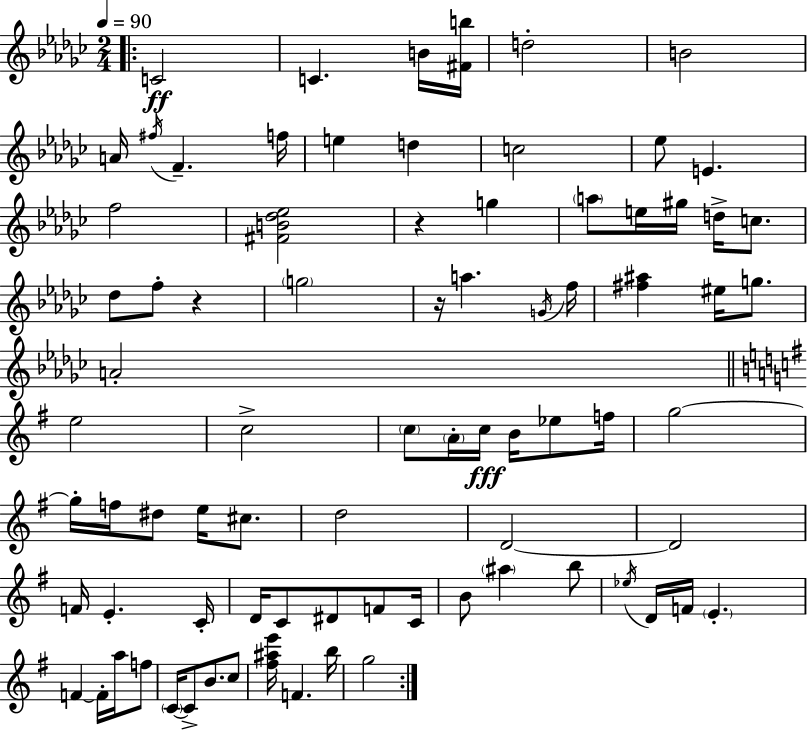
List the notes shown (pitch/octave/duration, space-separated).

C4/h C4/q. B4/s [F#4,B5]/s D5/h B4/h A4/s {F#5/s} F4/q. F5/s E5/q D5/q C5/h Eb5/e E4/q. F5/h [F#4,B4,Db5,Eb5]/h R/q G5/q A5/e E5/s G#5/s D5/s C5/e. Db5/e F5/e R/q G5/h R/s A5/q. {G4/s} F5/s [F#5,A#5]/q E#5/s G5/e. A4/h E5/h C5/h C5/e A4/s C5/s B4/s Eb5/e F5/s G5/h G5/s F5/s D#5/e E5/s C#5/e. D5/h D4/h D4/h F4/s E4/q. C4/s D4/s C4/e D#4/e F4/e C4/s B4/e A#5/q B5/e {Eb5/s} D4/s F4/s E4/q. F4/q F4/s A5/s F5/e C4/s C4/e B4/e. C5/e [F#5,A#5,E6]/s F4/q. B5/s G5/h